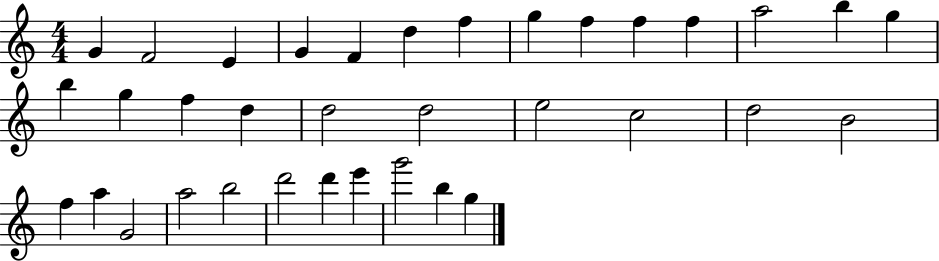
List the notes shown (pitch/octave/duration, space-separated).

G4/q F4/h E4/q G4/q F4/q D5/q F5/q G5/q F5/q F5/q F5/q A5/h B5/q G5/q B5/q G5/q F5/q D5/q D5/h D5/h E5/h C5/h D5/h B4/h F5/q A5/q G4/h A5/h B5/h D6/h D6/q E6/q G6/h B5/q G5/q